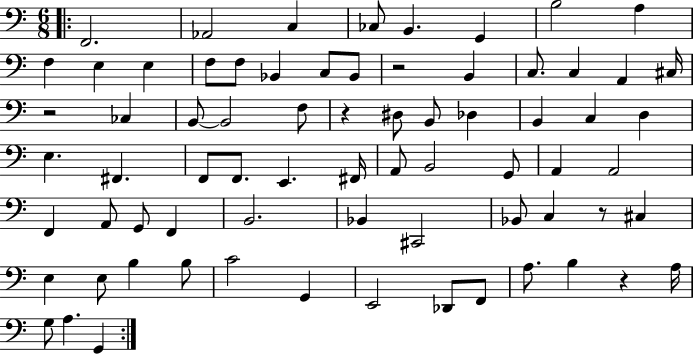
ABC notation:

X:1
T:
M:6/8
L:1/8
K:C clef=bass
|: F,,6 | _A,,4 C,2 | _C, B,,3 G,,2 | B,4 A,2 |
F,2 E,2 E,2 | F, F, _B,,2 C, _B,, | z4 B,,2 | C,3/2 C,2 A,,2 ^C,/2 |
z4 _C,2 | B,,- B,,4 F, | z2 ^D, B,, _D,2 | B,,2 C,2 D,2 |
E,3 ^F,,3 | F,, F,,3/2 E,,3 ^F,,/2 | A,, B,,4 G,, | A,,2 A,,4 |
F,,2 A,, G,, F,,2 | B,,6 | _B,,2 ^C,,4 | _B,, C,2 z ^C,2 |
E,2 E, B,2 B, | C4 G,,2 | E,,4 _D,, F,, | A,3/2 B,2 z2 A,/2 |
G, A,3 G,,2 :|